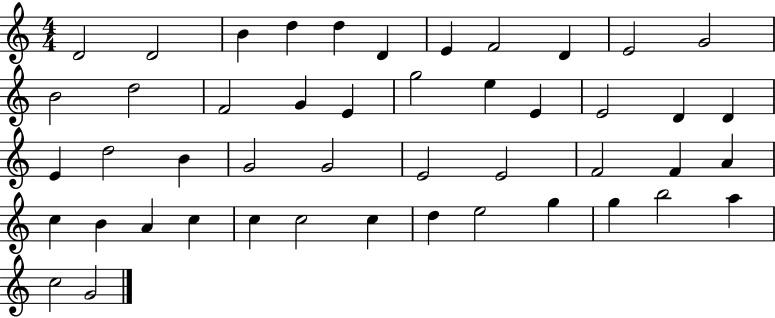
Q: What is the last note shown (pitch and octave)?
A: G4